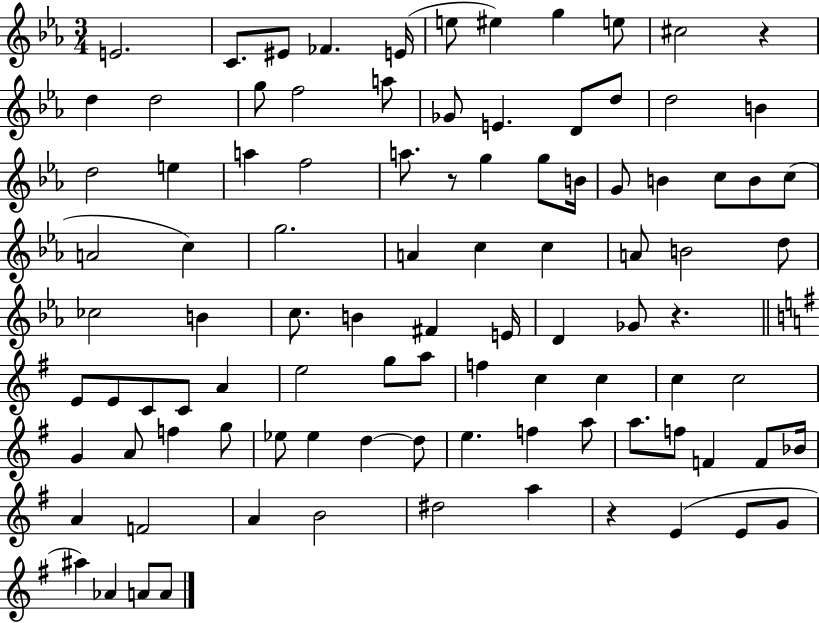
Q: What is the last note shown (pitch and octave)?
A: A4